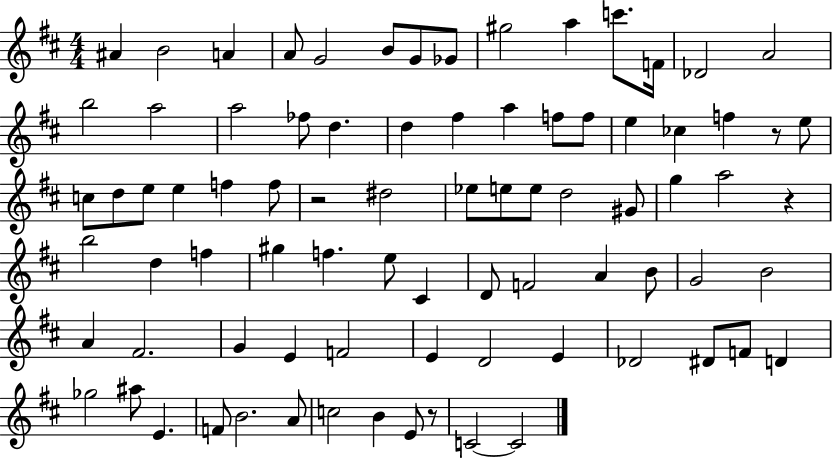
A#4/q B4/h A4/q A4/e G4/h B4/e G4/e Gb4/e G#5/h A5/q C6/e. F4/s Db4/h A4/h B5/h A5/h A5/h Fb5/e D5/q. D5/q F#5/q A5/q F5/e F5/e E5/q Cb5/q F5/q R/e E5/e C5/e D5/e E5/e E5/q F5/q F5/e R/h D#5/h Eb5/e E5/e E5/e D5/h G#4/e G5/q A5/h R/q B5/h D5/q F5/q G#5/q F5/q. E5/e C#4/q D4/e F4/h A4/q B4/e G4/h B4/h A4/q F#4/h. G4/q E4/q F4/h E4/q D4/h E4/q Db4/h D#4/e F4/e D4/q Gb5/h A#5/e E4/q. F4/e B4/h. A4/e C5/h B4/q E4/e R/e C4/h C4/h